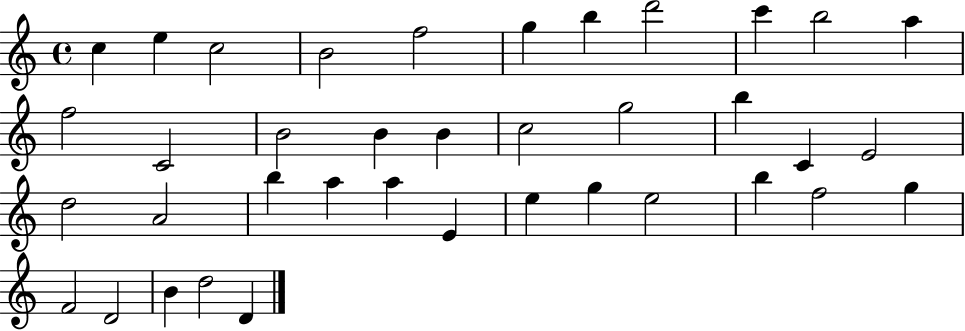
X:1
T:
M:C
L:1/8
K:C
c2 e2 c4 | B4 f4 | g2 b2 d'4 | c'2 b4 a2 |
f4 C4 | B4 B2 B2 | c4 g4 | b2 C2 E4 |
d4 A4 | b2 a2 a2 E2 | e2 g2 e4 | b2 f4 g2 |
F4 D4 | B2 d4 D2 |]